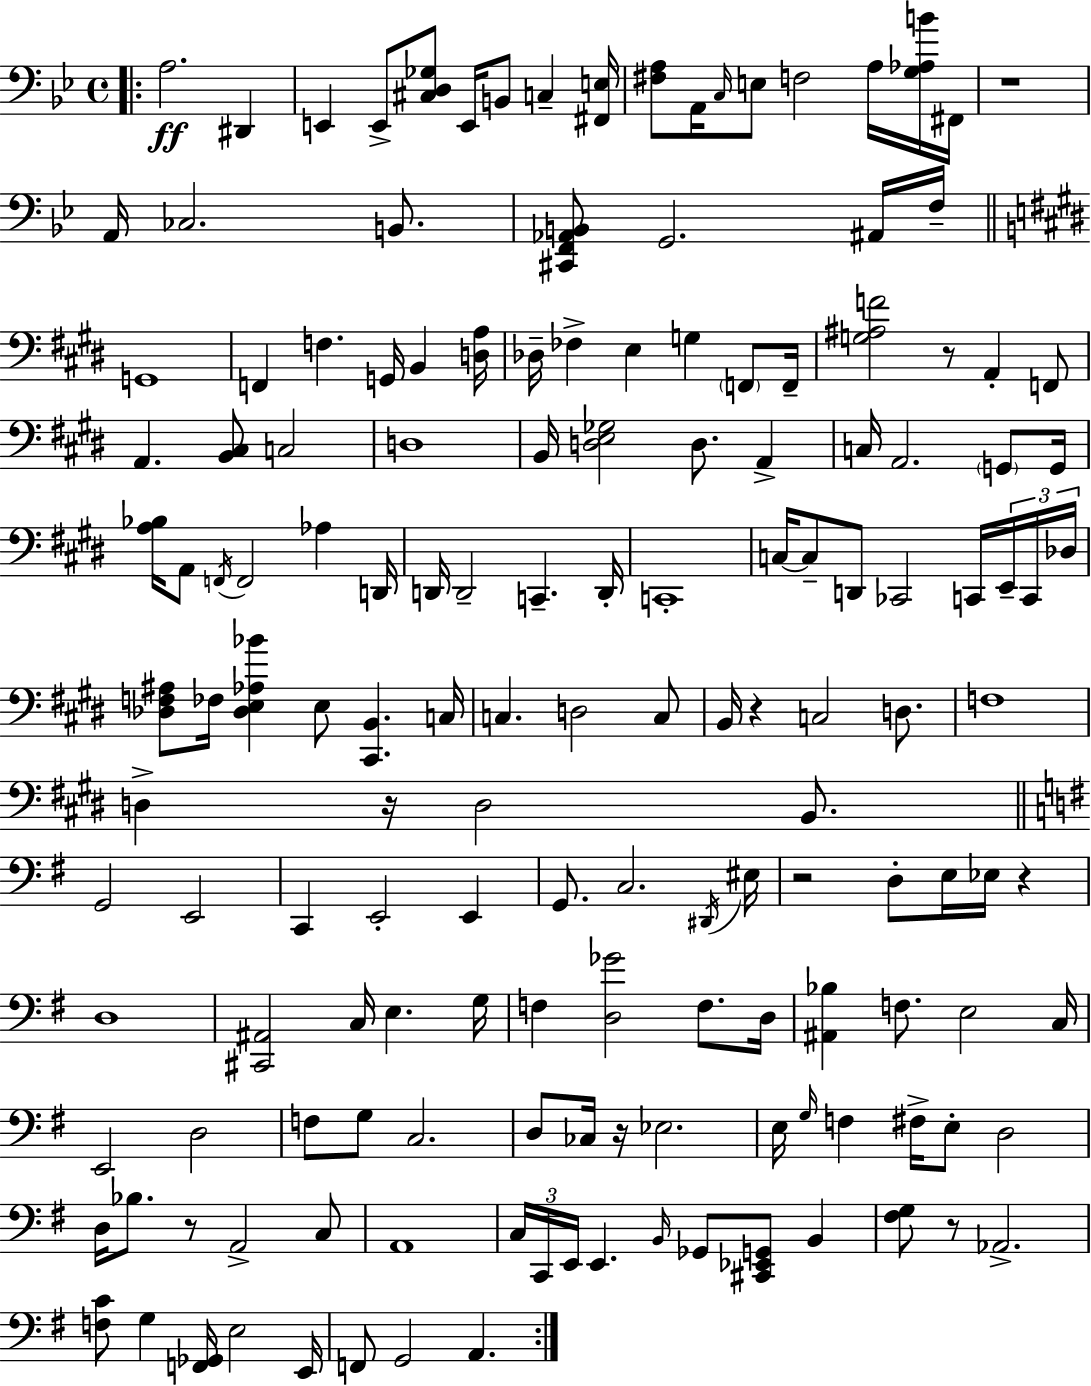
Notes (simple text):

A3/h. D#2/q E2/q E2/e [C#3,D3,Gb3]/e E2/s B2/e C3/q [F#2,E3]/s [F#3,A3]/e A2/s {C3/s} E3/e F3/h A3/s [G3,Ab3,B4]/s F#2/s R/w A2/s Cb3/h. B2/e. [C#2,F2,Ab2,B2]/e G2/h. A#2/s F3/s G2/w F2/q F3/q. G2/s B2/q [D3,A3]/s Db3/s Fb3/q E3/q G3/q F2/e F2/s [G3,A#3,F4]/h R/e A2/q F2/e A2/q. [B2,C#3]/e C3/h D3/w B2/s [D3,E3,Gb3]/h D3/e. A2/q C3/s A2/h. G2/e G2/s [A3,Bb3]/s A2/e {F2/s} F2/h Ab3/q D2/s D2/s D2/h C2/q. D2/s C2/w C3/s C3/e D2/e Cb2/h C2/s 3(E2/s C2/s Db3/s) [Db3,F3,A#3]/e Fb3/s [Db3,E3,Ab3,Bb4]/q E3/e [C#2,B2]/q. C3/s C3/q. D3/h C3/e B2/s R/q C3/h D3/e. F3/w D3/q R/s D3/h B2/e. G2/h E2/h C2/q E2/h E2/q G2/e. C3/h. {D#2/s} E#3/s R/h D3/e E3/s Eb3/s R/q D3/w [C#2,A#2]/h C3/s E3/q. G3/s F3/q [D3,Gb4]/h F3/e. D3/s [A#2,Bb3]/q F3/e. E3/h C3/s E2/h D3/h F3/e G3/e C3/h. D3/e Cb3/s R/s Eb3/h. E3/s {G3/s} F3/q F#3/s E3/e D3/h D3/s Bb3/e. R/e A2/h C3/e A2/w 3(C3/s C2/s E2/s) E2/q. {B2/s} Gb2/e [C#2,Eb2,G2]/e B2/q [F#3,G3]/e R/e Ab2/h. [F3,C4]/e G3/q [F2,Gb2]/s E3/h E2/s F2/e G2/h A2/q.